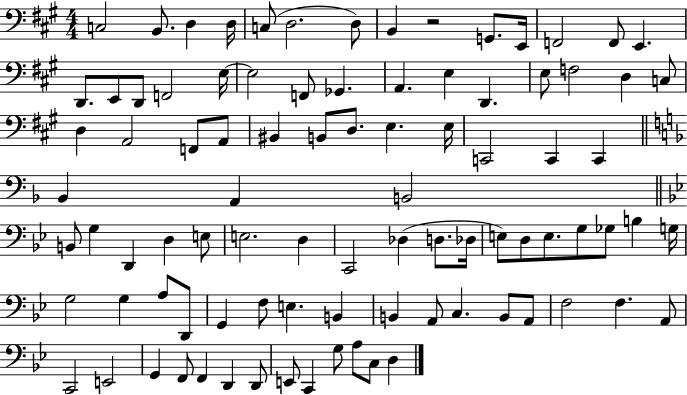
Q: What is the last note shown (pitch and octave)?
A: D3